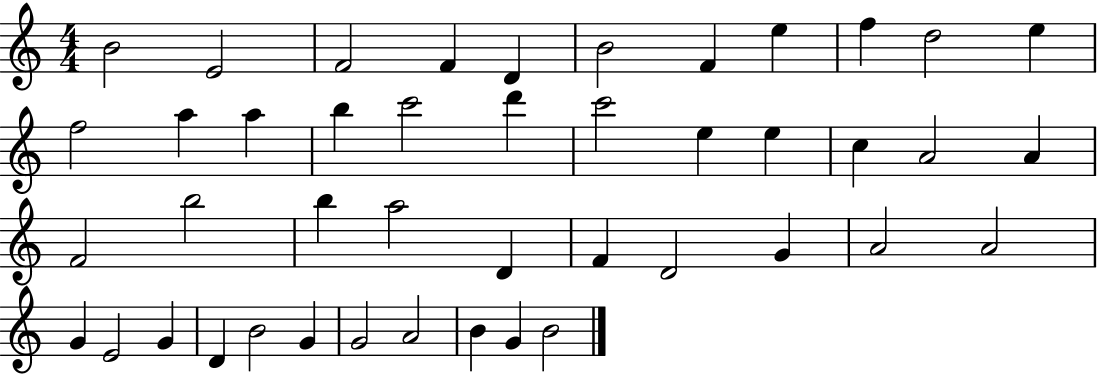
{
  \clef treble
  \numericTimeSignature
  \time 4/4
  \key c \major
  b'2 e'2 | f'2 f'4 d'4 | b'2 f'4 e''4 | f''4 d''2 e''4 | \break f''2 a''4 a''4 | b''4 c'''2 d'''4 | c'''2 e''4 e''4 | c''4 a'2 a'4 | \break f'2 b''2 | b''4 a''2 d'4 | f'4 d'2 g'4 | a'2 a'2 | \break g'4 e'2 g'4 | d'4 b'2 g'4 | g'2 a'2 | b'4 g'4 b'2 | \break \bar "|."
}